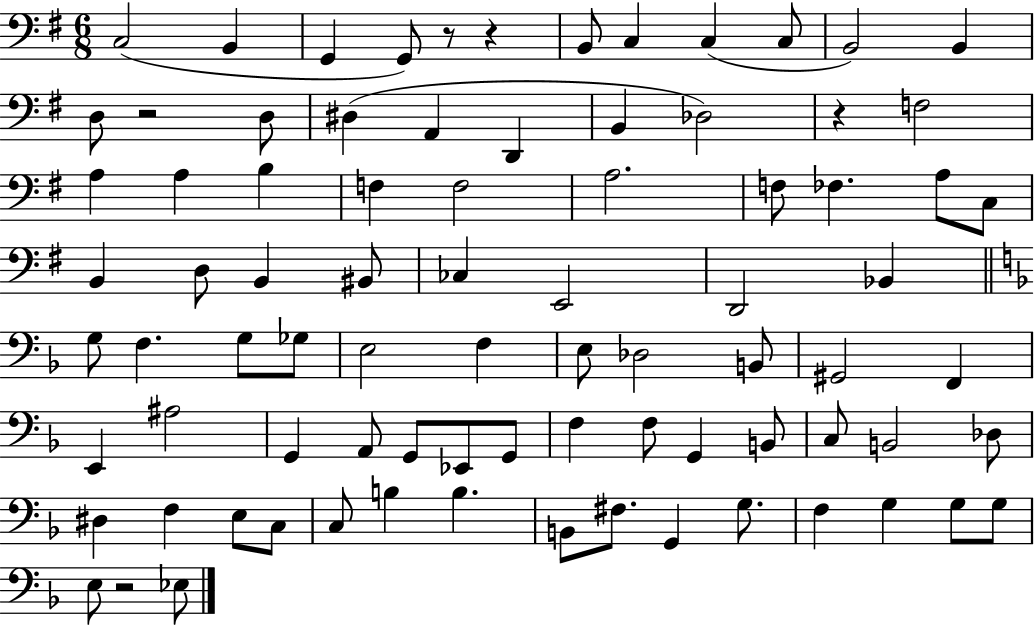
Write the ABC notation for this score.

X:1
T:
M:6/8
L:1/8
K:G clef=bass
(C,4 B,,2 | G,,2 G,,) z z2 | B,, C,2 (C,2 C, | B,,4) B,,2 |
D, z4 D, | (^D,2 A,,2 =D,,2 | B,,2 _D,4) | z2 =F,4 |
A,2 A,2 B,2 | =F,2 =F,4 | A,6 | =F, _F,3 A, C, |
B,,2 D, B,,2 ^B,, | _C,2 E,,4 | D,,4 _B,,2 ||
K:Dm clef=bass
G, F,3 G, _G, | E,4 F,2 | E, _D,4 =B,, | ^G,,4 F,,2 |
E,,2 ^A,4 | G,,2 A,, G,, _E,, G,, | F,2 F, G,,2 =B,, | C, =B,,4 _D, |
^D,2 F,2 E, C, | C, =B,2 =B,3 | =B,, ^F,3/2 G,,2 G,3/2 | F,2 G,2 G, G, |
E, z4 _E, |]